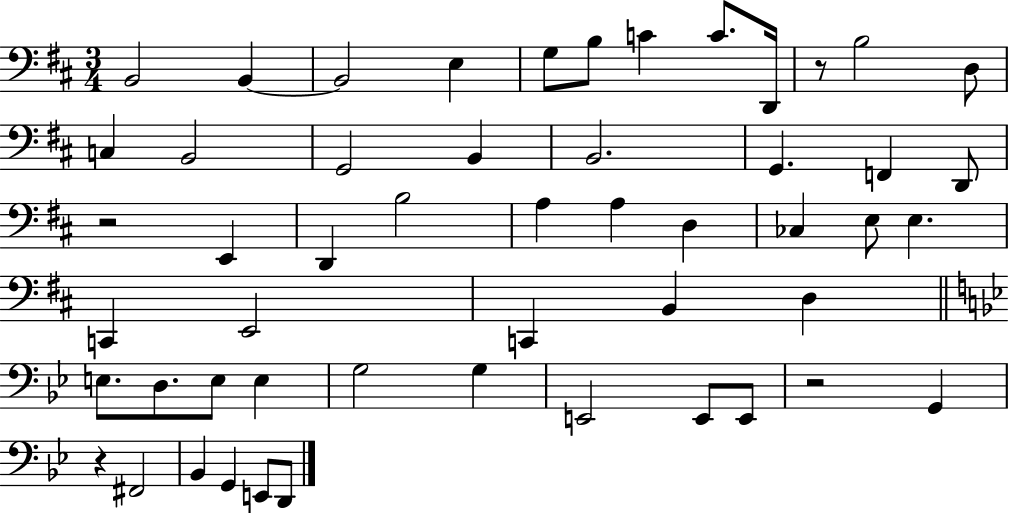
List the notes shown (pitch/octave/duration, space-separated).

B2/h B2/q B2/h E3/q G3/e B3/e C4/q C4/e. D2/s R/e B3/h D3/e C3/q B2/h G2/h B2/q B2/h. G2/q. F2/q D2/e R/h E2/q D2/q B3/h A3/q A3/q D3/q Cb3/q E3/e E3/q. C2/q E2/h C2/q B2/q D3/q E3/e. D3/e. E3/e E3/q G3/h G3/q E2/h E2/e E2/e R/h G2/q R/q F#2/h Bb2/q G2/q E2/e D2/e